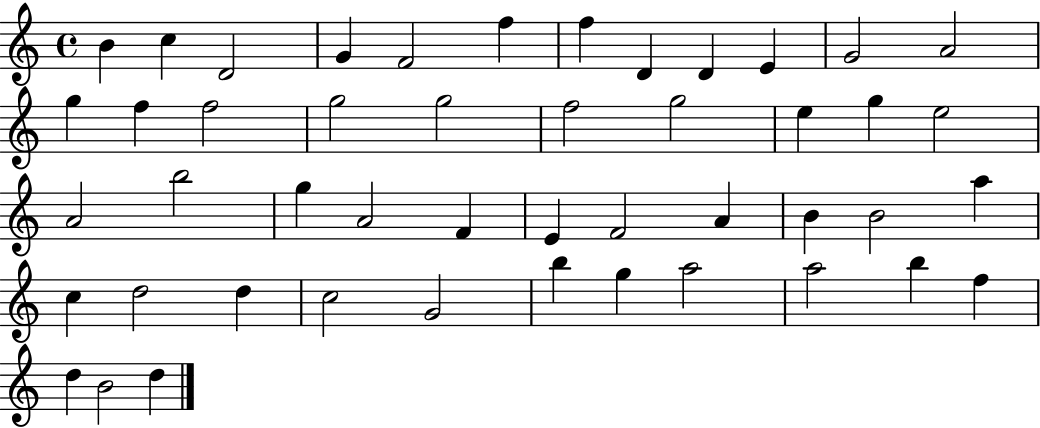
{
  \clef treble
  \time 4/4
  \defaultTimeSignature
  \key c \major
  b'4 c''4 d'2 | g'4 f'2 f''4 | f''4 d'4 d'4 e'4 | g'2 a'2 | \break g''4 f''4 f''2 | g''2 g''2 | f''2 g''2 | e''4 g''4 e''2 | \break a'2 b''2 | g''4 a'2 f'4 | e'4 f'2 a'4 | b'4 b'2 a''4 | \break c''4 d''2 d''4 | c''2 g'2 | b''4 g''4 a''2 | a''2 b''4 f''4 | \break d''4 b'2 d''4 | \bar "|."
}